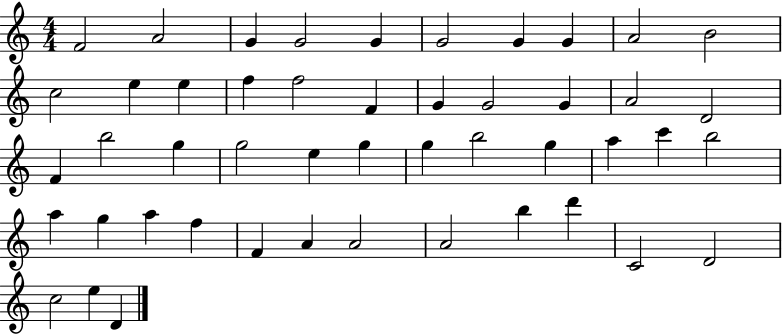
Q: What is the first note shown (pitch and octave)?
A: F4